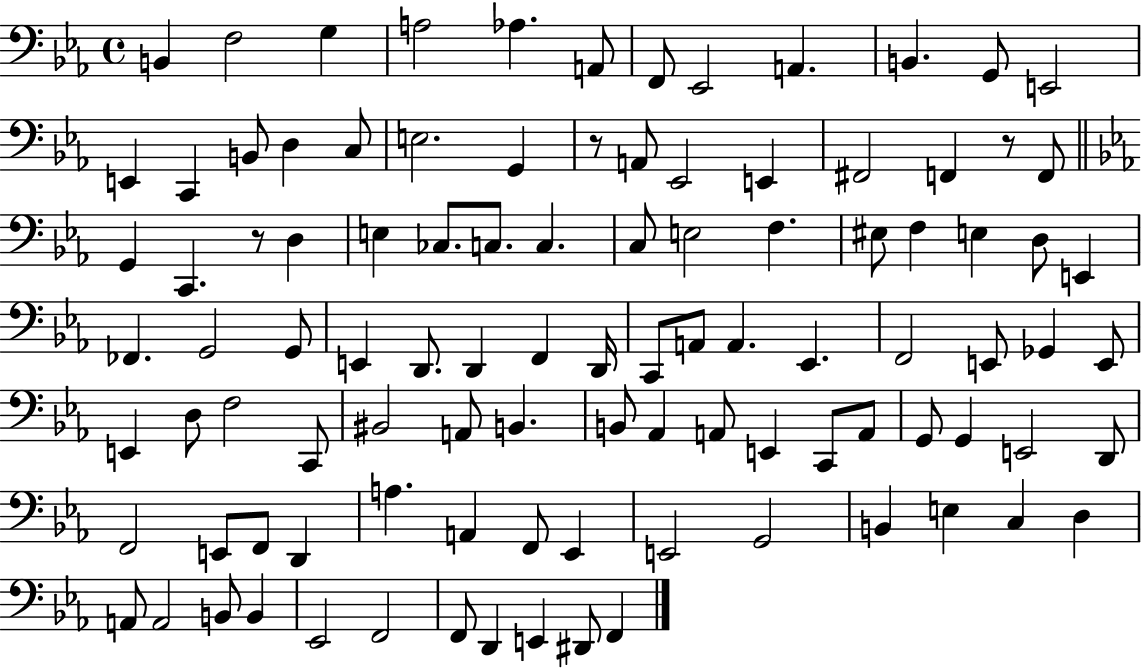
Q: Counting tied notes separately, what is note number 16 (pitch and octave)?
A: D3